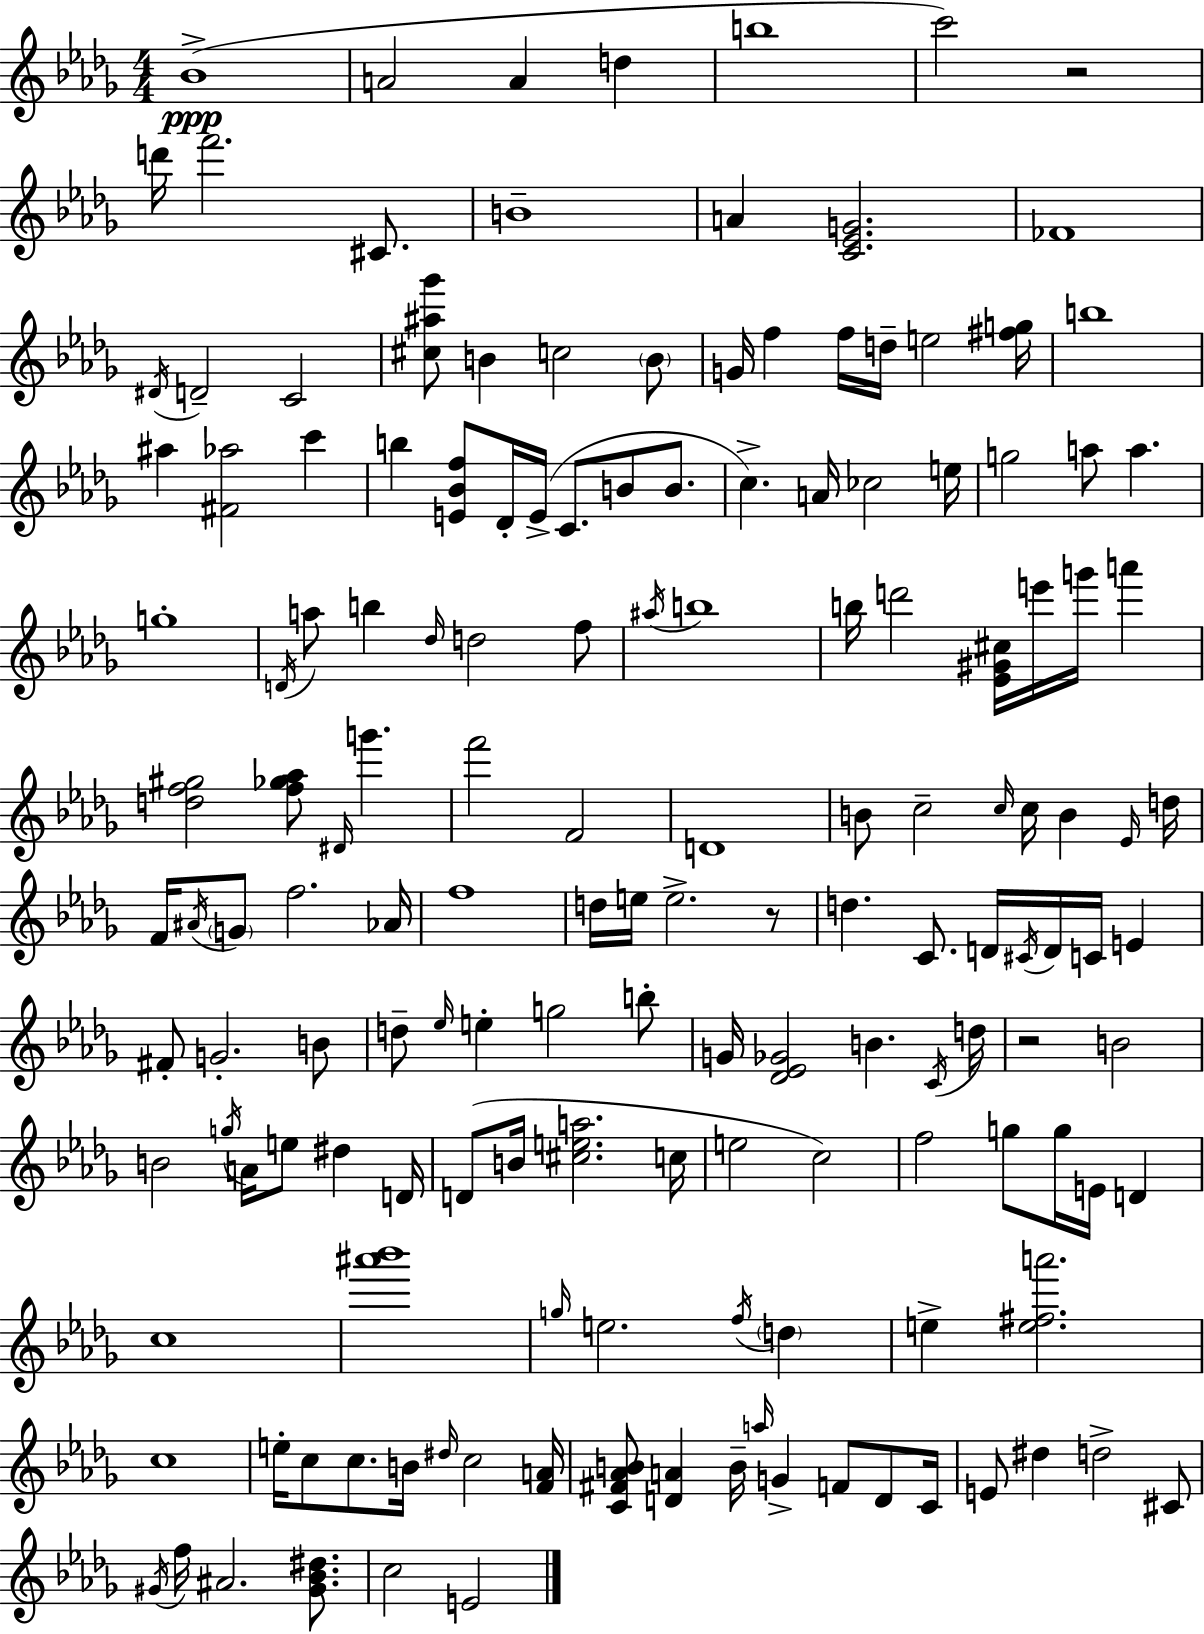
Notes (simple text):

Bb4/w A4/h A4/q D5/q B5/w C6/h R/h D6/s F6/h. C#4/e. B4/w A4/q [C4,Eb4,G4]/h. Fb4/w {D#4/s} D4/h C4/h [C#5,A#5,Gb6]/e B4/q C5/h B4/e G4/s F5/q F5/s D5/s E5/h [F#5,G5]/s B5/w A#5/q [F#4,Ab5]/h C6/q B5/q [E4,Bb4,F5]/e Db4/s E4/s C4/e. B4/e B4/e. C5/q. A4/s Cb5/h E5/s G5/h A5/e A5/q. G5/w {D4/s} A5/e B5/q {Db5/s} D5/h F5/e {A#5/s} B5/w B5/s D6/h [Eb4,G#4,C#5]/s E6/s G6/s A6/q [D5,F5,G#5]/h [F5,Gb5,Ab5]/e {D#4/s} G6/q. F6/h F4/h D4/w B4/e C5/h {C5/s} C5/s B4/q {Eb4/s} D5/s F4/s {A#4/s} G4/e F5/h. Ab4/s F5/w D5/s E5/s E5/h. R/e D5/q. C4/e. D4/s {C#4/s} D4/s C4/s E4/q F#4/e G4/h. B4/e D5/e {Eb5/s} E5/q G5/h B5/e G4/s [Db4,Eb4,Gb4]/h B4/q. {C4/s} D5/s R/h B4/h B4/h {G5/s} A4/s E5/e D#5/q D4/s D4/e B4/s [C#5,E5,A5]/h. C5/s E5/h C5/h F5/h G5/e G5/s E4/s D4/q C5/w [A#6,Bb6]/w {G5/s} E5/h. {F5/s} D5/q E5/q [E5,F#5,A6]/h. C5/w E5/s C5/e C5/e. B4/s {D#5/s} C5/h [F4,A4]/s [C4,F#4,Ab4,B4]/e [D4,A4]/q B4/s {A5/s} G4/q F4/e D4/e C4/s E4/e D#5/q D5/h C#4/e {G#4/s} F5/s A#4/h. [G#4,Bb4,D#5]/e. C5/h E4/h